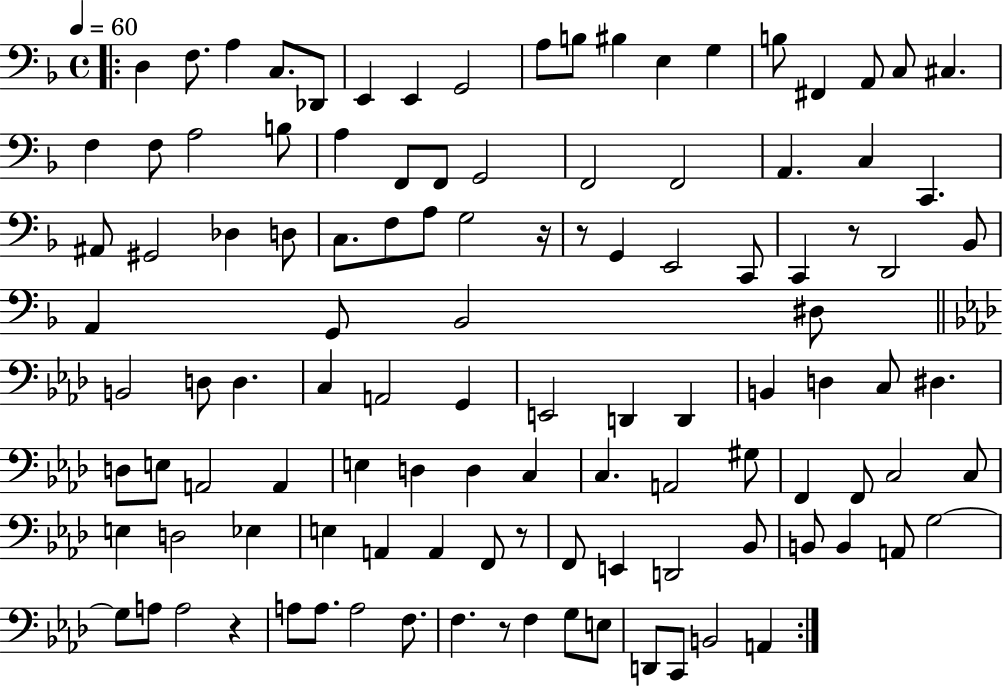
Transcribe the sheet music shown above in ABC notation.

X:1
T:
M:C
L:1/8
Q:1/4=60
K:F clef=bass
|: D,2 F,3/2 A,2 C,3/2 _D,, | E,,2 E,,2 G,,4 | A, =B, ^B,2 E,2 G,2 | =B, ^F,,2 A,, C, ^C,3 |
F,2 F, A,4 =B, | A,2 F,, F,, G,,4 | F,,4 F,,4 | A,,3 C,2 C,,3 |
^A,, ^G,,4 _D,2 =D, | C,3/2 F, A, G,4 z/2 | z G,,2 E,,4 C,, | C,,2 z D,,4 B,, |
A,,2 G,, B,,4 ^D, ||
K:Ab clef=bass
=B,,4 =D, =D,3 | C,2 =A,,4 G,,2 | =E,,4 =D,,2 =D,,2 | =B,,2 =D,2 C, ^D,3 |
=D, =E, =A,,4 =A,,2 | =E,2 =D,2 =D,2 C,2 | C,3 =A,,4 ^G, | F,,2 F,, C,4 C, |
=E,2 =D,4 _E,2 | =E,2 =A,,2 =A,,2 F,, z | F,, =E,,2 =D,,4 B,, | =B,, =B,,2 =A,, G,4- |
G, =A, =A,4 z2 | =A, =A,3/2 =A,4 F,3/2 | F,3 z F,2 G, =E, | =D,, C,, =B,,4 =A,,2 :|